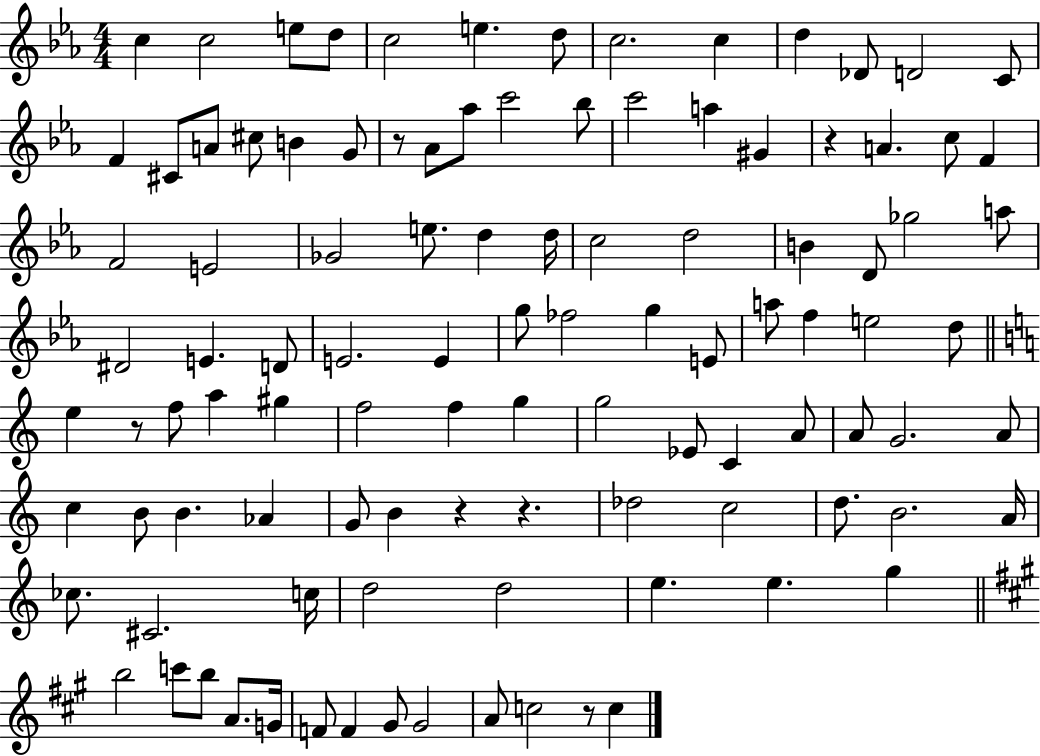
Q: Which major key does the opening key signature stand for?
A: Eb major